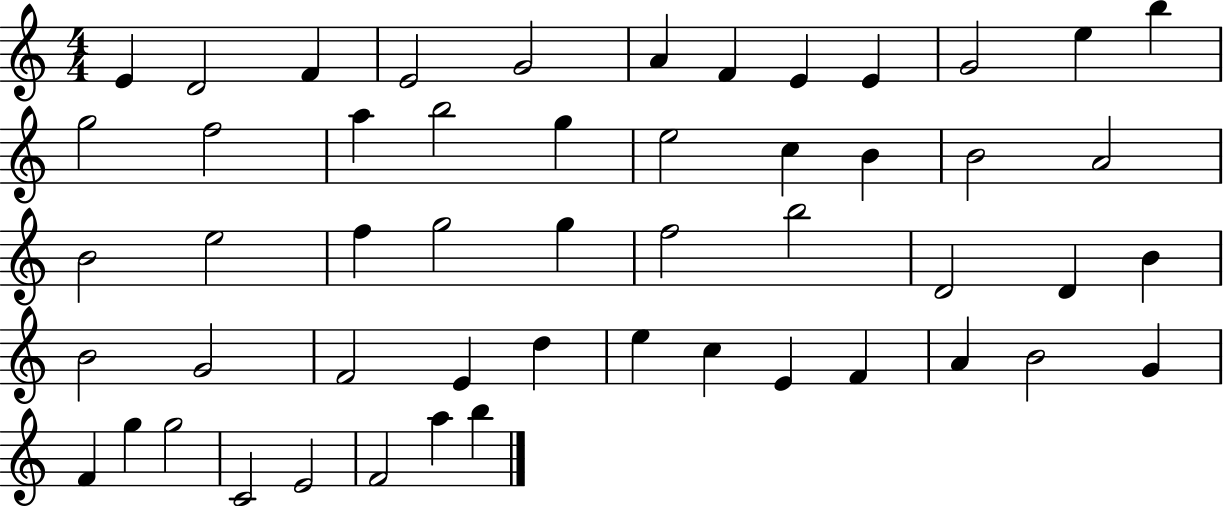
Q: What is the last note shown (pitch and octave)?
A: B5